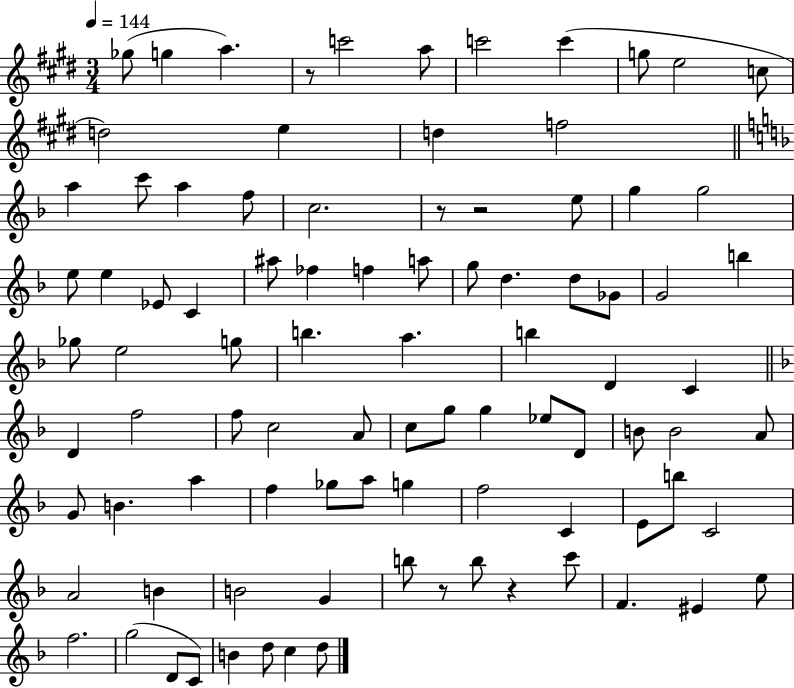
{
  \clef treble
  \numericTimeSignature
  \time 3/4
  \key e \major
  \tempo 4 = 144
  ges''8( g''4 a''4.) | r8 c'''2 a''8 | c'''2 c'''4( | g''8 e''2 c''8 | \break d''2) e''4 | d''4 f''2 | \bar "||" \break \key f \major a''4 c'''8 a''4 f''8 | c''2. | r8 r2 e''8 | g''4 g''2 | \break e''8 e''4 ees'8 c'4 | ais''8 fes''4 f''4 a''8 | g''8 d''4. d''8 ges'8 | g'2 b''4 | \break ges''8 e''2 g''8 | b''4. a''4. | b''4 d'4 c'4 | \bar "||" \break \key f \major d'4 f''2 | f''8 c''2 a'8 | c''8 g''8 g''4 ees''8 d'8 | b'8 b'2 a'8 | \break g'8 b'4. a''4 | f''4 ges''8 a''8 g''4 | f''2 c'4 | e'8 b''8 c'2 | \break a'2 b'4 | b'2 g'4 | b''8 r8 b''8 r4 c'''8 | f'4. eis'4 e''8 | \break f''2. | g''2( d'8 c'8) | b'4 d''8 c''4 d''8 | \bar "|."
}